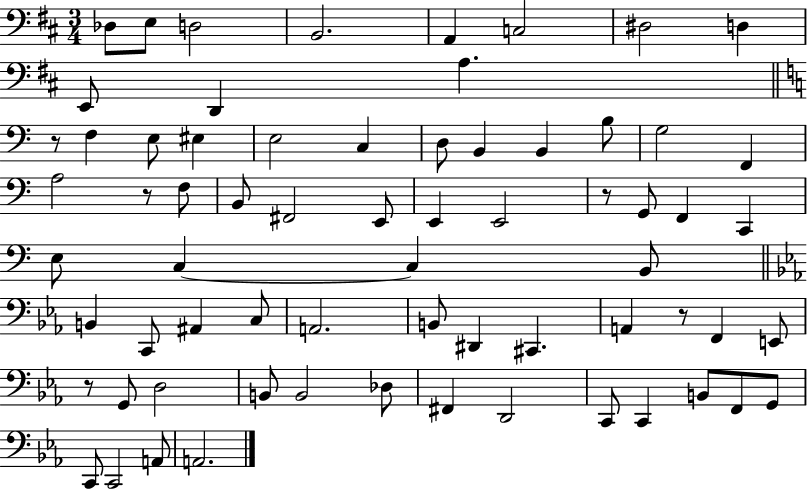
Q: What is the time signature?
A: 3/4